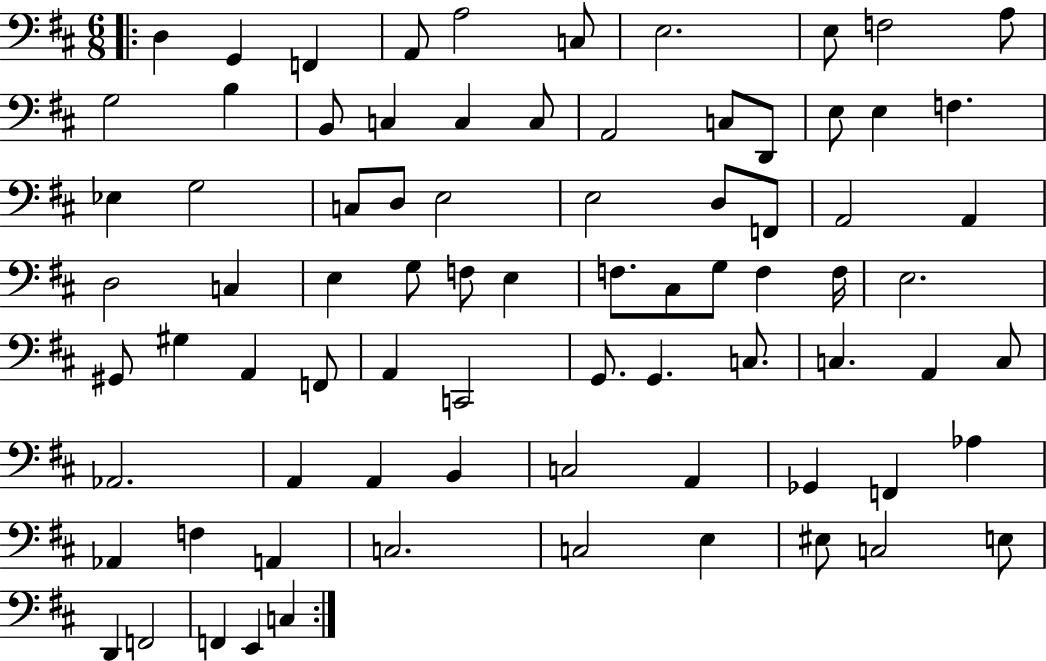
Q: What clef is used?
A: bass